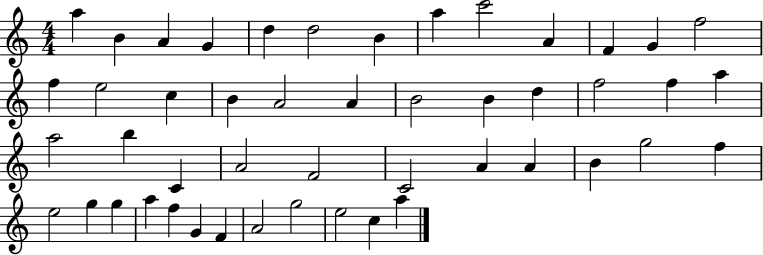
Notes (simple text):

A5/q B4/q A4/q G4/q D5/q D5/h B4/q A5/q C6/h A4/q F4/q G4/q F5/h F5/q E5/h C5/q B4/q A4/h A4/q B4/h B4/q D5/q F5/h F5/q A5/q A5/h B5/q C4/q A4/h F4/h C4/h A4/q A4/q B4/q G5/h F5/q E5/h G5/q G5/q A5/q F5/q G4/q F4/q A4/h G5/h E5/h C5/q A5/q